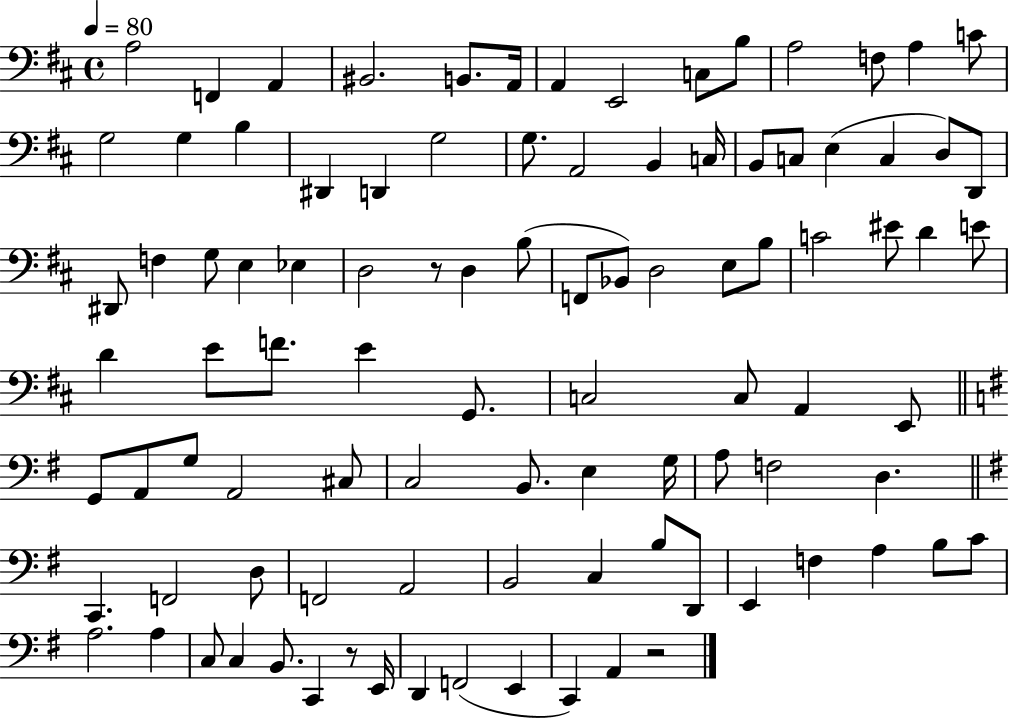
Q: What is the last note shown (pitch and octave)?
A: A2